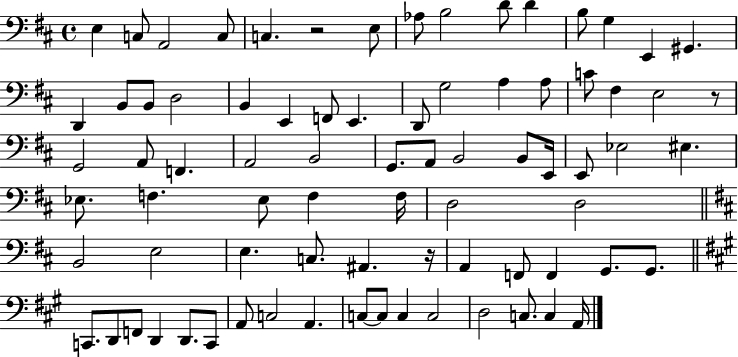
E3/q C3/e A2/h C3/e C3/q. R/h E3/e Ab3/e B3/h D4/e D4/q B3/e G3/q E2/q G#2/q. D2/q B2/e B2/e D3/h B2/q E2/q F2/e E2/q. D2/e G3/h A3/q A3/e C4/e F#3/q E3/h R/e G2/h A2/e F2/q. A2/h B2/h G2/e. A2/e B2/h B2/e E2/s E2/e Eb3/h E#3/q. Eb3/e. F3/q. Eb3/e F3/q F3/s D3/h D3/h B2/h E3/h E3/q. C3/e. A#2/q. R/s A2/q F2/e F2/q G2/e. G2/e. C2/e. D2/e F2/e D2/q D2/e. C2/e A2/e C3/h A2/q. C3/e C3/e C3/q C3/h D3/h C3/e. C3/q A2/s